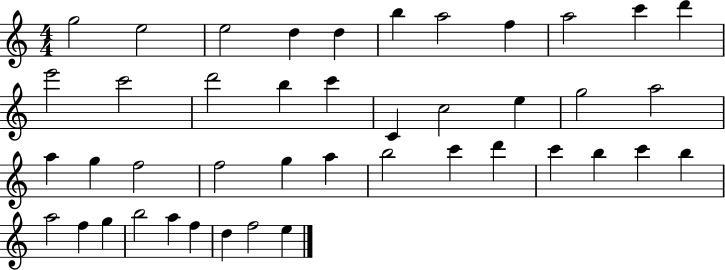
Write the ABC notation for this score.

X:1
T:
M:4/4
L:1/8
K:C
g4 e4 | e4 d2 d2 | b2 a4 f2 | a4 c'2 d'2 |
e'4 c'4 | d'4 b2 c'2 | C2 c4 e2 | g4 a4 |
a2 g2 f4 | f4 g2 a2 | b4 c'2 d'2 | c'2 b2 c'2 b2 |
a4 f2 g2 | b4 a2 f2 | d2 f4 e2 |]